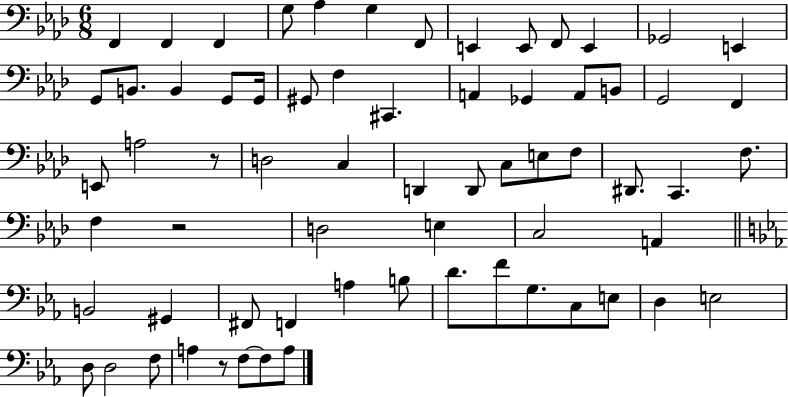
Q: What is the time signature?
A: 6/8